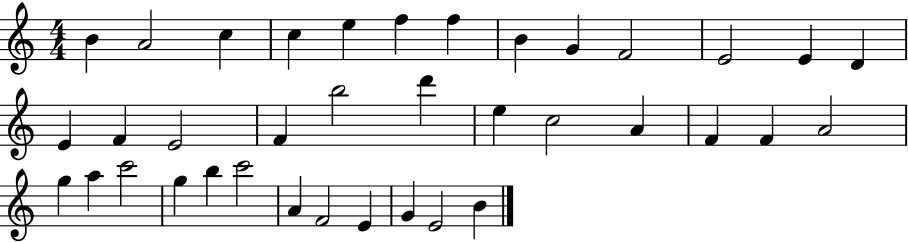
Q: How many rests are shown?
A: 0